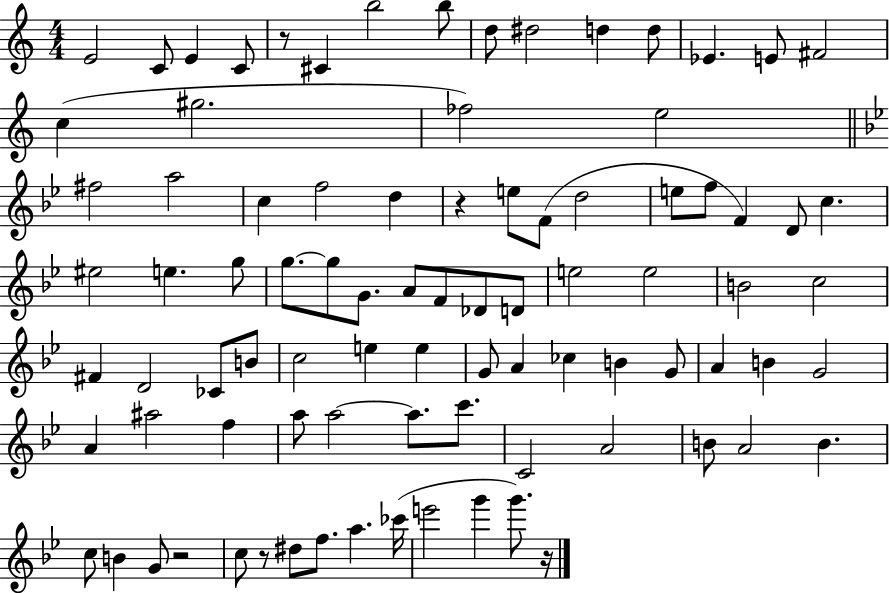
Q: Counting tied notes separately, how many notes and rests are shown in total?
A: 88